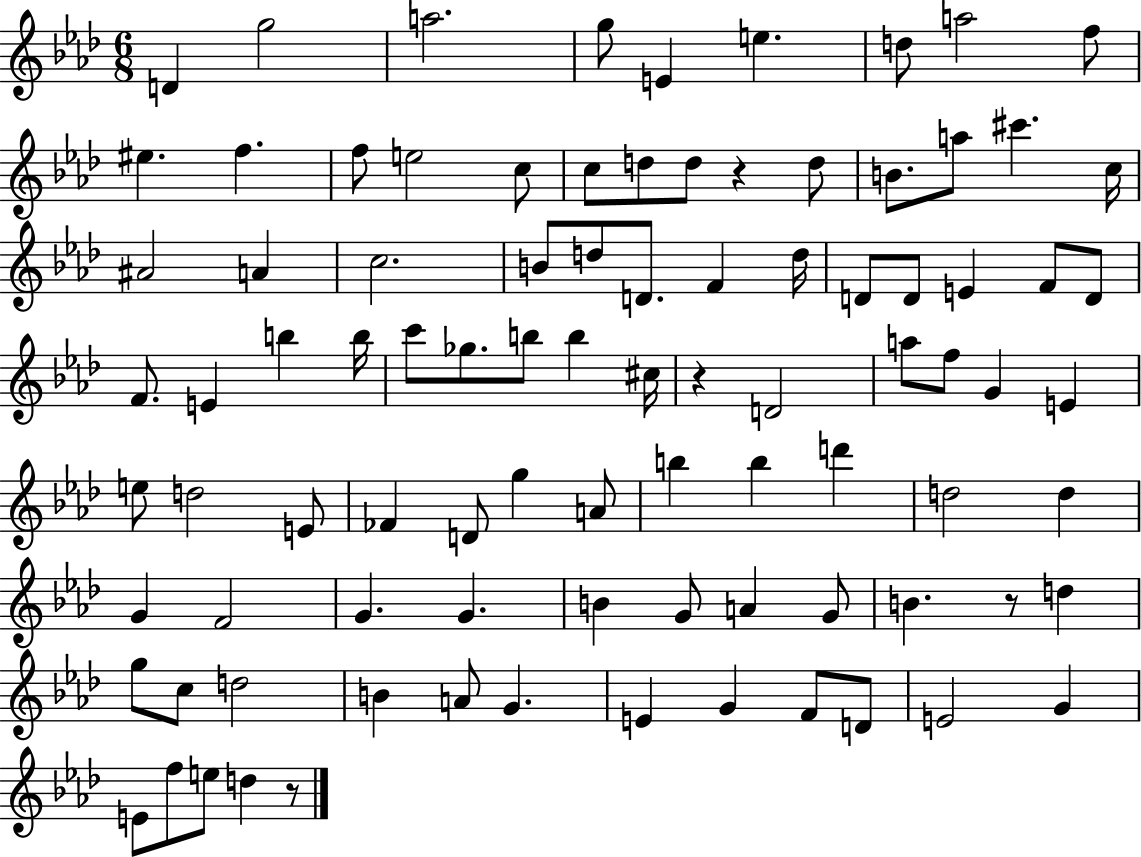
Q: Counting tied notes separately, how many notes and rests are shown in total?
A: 91